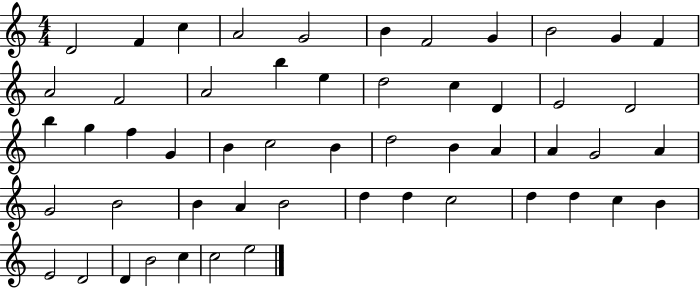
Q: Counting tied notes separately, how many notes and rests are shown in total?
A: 53